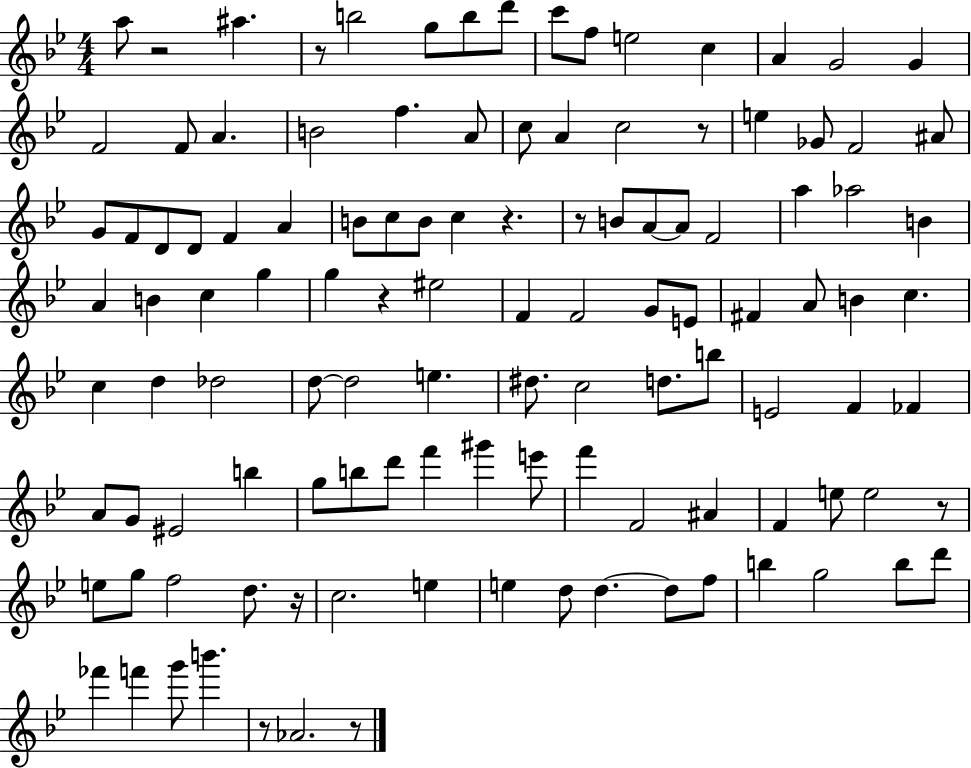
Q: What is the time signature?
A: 4/4